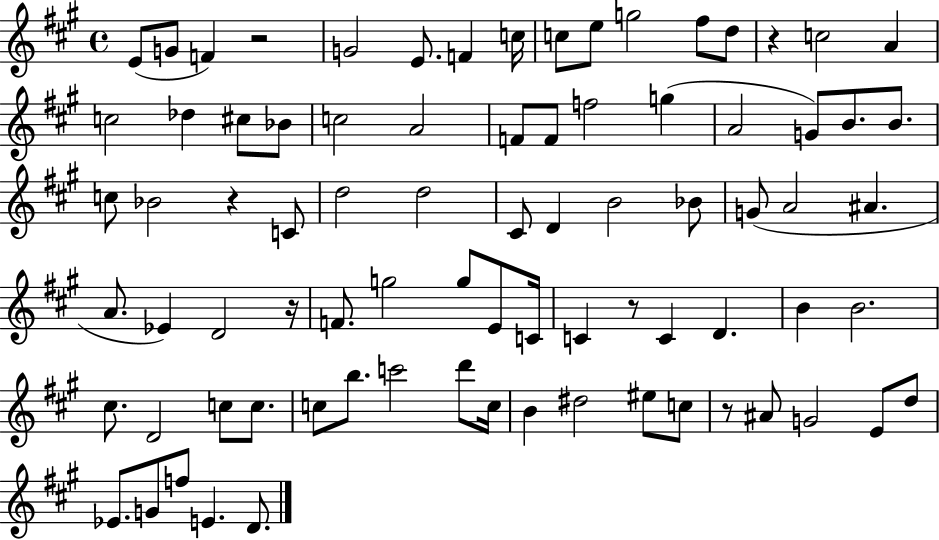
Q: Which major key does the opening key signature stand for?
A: A major